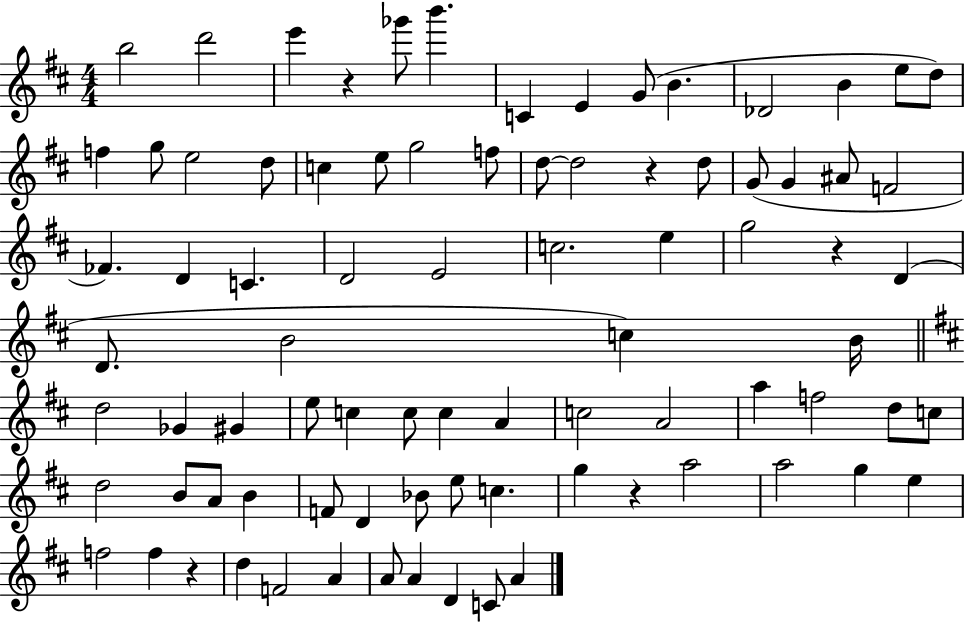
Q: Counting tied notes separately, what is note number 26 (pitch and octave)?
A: G4